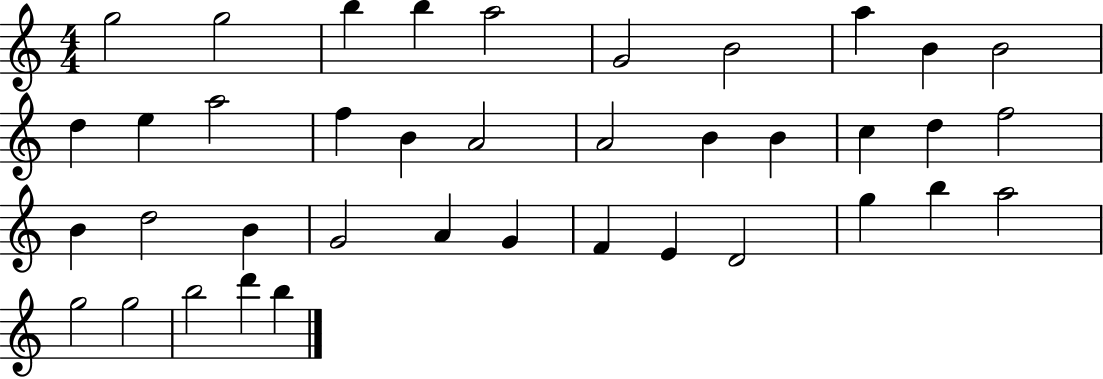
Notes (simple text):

G5/h G5/h B5/q B5/q A5/h G4/h B4/h A5/q B4/q B4/h D5/q E5/q A5/h F5/q B4/q A4/h A4/h B4/q B4/q C5/q D5/q F5/h B4/q D5/h B4/q G4/h A4/q G4/q F4/q E4/q D4/h G5/q B5/q A5/h G5/h G5/h B5/h D6/q B5/q